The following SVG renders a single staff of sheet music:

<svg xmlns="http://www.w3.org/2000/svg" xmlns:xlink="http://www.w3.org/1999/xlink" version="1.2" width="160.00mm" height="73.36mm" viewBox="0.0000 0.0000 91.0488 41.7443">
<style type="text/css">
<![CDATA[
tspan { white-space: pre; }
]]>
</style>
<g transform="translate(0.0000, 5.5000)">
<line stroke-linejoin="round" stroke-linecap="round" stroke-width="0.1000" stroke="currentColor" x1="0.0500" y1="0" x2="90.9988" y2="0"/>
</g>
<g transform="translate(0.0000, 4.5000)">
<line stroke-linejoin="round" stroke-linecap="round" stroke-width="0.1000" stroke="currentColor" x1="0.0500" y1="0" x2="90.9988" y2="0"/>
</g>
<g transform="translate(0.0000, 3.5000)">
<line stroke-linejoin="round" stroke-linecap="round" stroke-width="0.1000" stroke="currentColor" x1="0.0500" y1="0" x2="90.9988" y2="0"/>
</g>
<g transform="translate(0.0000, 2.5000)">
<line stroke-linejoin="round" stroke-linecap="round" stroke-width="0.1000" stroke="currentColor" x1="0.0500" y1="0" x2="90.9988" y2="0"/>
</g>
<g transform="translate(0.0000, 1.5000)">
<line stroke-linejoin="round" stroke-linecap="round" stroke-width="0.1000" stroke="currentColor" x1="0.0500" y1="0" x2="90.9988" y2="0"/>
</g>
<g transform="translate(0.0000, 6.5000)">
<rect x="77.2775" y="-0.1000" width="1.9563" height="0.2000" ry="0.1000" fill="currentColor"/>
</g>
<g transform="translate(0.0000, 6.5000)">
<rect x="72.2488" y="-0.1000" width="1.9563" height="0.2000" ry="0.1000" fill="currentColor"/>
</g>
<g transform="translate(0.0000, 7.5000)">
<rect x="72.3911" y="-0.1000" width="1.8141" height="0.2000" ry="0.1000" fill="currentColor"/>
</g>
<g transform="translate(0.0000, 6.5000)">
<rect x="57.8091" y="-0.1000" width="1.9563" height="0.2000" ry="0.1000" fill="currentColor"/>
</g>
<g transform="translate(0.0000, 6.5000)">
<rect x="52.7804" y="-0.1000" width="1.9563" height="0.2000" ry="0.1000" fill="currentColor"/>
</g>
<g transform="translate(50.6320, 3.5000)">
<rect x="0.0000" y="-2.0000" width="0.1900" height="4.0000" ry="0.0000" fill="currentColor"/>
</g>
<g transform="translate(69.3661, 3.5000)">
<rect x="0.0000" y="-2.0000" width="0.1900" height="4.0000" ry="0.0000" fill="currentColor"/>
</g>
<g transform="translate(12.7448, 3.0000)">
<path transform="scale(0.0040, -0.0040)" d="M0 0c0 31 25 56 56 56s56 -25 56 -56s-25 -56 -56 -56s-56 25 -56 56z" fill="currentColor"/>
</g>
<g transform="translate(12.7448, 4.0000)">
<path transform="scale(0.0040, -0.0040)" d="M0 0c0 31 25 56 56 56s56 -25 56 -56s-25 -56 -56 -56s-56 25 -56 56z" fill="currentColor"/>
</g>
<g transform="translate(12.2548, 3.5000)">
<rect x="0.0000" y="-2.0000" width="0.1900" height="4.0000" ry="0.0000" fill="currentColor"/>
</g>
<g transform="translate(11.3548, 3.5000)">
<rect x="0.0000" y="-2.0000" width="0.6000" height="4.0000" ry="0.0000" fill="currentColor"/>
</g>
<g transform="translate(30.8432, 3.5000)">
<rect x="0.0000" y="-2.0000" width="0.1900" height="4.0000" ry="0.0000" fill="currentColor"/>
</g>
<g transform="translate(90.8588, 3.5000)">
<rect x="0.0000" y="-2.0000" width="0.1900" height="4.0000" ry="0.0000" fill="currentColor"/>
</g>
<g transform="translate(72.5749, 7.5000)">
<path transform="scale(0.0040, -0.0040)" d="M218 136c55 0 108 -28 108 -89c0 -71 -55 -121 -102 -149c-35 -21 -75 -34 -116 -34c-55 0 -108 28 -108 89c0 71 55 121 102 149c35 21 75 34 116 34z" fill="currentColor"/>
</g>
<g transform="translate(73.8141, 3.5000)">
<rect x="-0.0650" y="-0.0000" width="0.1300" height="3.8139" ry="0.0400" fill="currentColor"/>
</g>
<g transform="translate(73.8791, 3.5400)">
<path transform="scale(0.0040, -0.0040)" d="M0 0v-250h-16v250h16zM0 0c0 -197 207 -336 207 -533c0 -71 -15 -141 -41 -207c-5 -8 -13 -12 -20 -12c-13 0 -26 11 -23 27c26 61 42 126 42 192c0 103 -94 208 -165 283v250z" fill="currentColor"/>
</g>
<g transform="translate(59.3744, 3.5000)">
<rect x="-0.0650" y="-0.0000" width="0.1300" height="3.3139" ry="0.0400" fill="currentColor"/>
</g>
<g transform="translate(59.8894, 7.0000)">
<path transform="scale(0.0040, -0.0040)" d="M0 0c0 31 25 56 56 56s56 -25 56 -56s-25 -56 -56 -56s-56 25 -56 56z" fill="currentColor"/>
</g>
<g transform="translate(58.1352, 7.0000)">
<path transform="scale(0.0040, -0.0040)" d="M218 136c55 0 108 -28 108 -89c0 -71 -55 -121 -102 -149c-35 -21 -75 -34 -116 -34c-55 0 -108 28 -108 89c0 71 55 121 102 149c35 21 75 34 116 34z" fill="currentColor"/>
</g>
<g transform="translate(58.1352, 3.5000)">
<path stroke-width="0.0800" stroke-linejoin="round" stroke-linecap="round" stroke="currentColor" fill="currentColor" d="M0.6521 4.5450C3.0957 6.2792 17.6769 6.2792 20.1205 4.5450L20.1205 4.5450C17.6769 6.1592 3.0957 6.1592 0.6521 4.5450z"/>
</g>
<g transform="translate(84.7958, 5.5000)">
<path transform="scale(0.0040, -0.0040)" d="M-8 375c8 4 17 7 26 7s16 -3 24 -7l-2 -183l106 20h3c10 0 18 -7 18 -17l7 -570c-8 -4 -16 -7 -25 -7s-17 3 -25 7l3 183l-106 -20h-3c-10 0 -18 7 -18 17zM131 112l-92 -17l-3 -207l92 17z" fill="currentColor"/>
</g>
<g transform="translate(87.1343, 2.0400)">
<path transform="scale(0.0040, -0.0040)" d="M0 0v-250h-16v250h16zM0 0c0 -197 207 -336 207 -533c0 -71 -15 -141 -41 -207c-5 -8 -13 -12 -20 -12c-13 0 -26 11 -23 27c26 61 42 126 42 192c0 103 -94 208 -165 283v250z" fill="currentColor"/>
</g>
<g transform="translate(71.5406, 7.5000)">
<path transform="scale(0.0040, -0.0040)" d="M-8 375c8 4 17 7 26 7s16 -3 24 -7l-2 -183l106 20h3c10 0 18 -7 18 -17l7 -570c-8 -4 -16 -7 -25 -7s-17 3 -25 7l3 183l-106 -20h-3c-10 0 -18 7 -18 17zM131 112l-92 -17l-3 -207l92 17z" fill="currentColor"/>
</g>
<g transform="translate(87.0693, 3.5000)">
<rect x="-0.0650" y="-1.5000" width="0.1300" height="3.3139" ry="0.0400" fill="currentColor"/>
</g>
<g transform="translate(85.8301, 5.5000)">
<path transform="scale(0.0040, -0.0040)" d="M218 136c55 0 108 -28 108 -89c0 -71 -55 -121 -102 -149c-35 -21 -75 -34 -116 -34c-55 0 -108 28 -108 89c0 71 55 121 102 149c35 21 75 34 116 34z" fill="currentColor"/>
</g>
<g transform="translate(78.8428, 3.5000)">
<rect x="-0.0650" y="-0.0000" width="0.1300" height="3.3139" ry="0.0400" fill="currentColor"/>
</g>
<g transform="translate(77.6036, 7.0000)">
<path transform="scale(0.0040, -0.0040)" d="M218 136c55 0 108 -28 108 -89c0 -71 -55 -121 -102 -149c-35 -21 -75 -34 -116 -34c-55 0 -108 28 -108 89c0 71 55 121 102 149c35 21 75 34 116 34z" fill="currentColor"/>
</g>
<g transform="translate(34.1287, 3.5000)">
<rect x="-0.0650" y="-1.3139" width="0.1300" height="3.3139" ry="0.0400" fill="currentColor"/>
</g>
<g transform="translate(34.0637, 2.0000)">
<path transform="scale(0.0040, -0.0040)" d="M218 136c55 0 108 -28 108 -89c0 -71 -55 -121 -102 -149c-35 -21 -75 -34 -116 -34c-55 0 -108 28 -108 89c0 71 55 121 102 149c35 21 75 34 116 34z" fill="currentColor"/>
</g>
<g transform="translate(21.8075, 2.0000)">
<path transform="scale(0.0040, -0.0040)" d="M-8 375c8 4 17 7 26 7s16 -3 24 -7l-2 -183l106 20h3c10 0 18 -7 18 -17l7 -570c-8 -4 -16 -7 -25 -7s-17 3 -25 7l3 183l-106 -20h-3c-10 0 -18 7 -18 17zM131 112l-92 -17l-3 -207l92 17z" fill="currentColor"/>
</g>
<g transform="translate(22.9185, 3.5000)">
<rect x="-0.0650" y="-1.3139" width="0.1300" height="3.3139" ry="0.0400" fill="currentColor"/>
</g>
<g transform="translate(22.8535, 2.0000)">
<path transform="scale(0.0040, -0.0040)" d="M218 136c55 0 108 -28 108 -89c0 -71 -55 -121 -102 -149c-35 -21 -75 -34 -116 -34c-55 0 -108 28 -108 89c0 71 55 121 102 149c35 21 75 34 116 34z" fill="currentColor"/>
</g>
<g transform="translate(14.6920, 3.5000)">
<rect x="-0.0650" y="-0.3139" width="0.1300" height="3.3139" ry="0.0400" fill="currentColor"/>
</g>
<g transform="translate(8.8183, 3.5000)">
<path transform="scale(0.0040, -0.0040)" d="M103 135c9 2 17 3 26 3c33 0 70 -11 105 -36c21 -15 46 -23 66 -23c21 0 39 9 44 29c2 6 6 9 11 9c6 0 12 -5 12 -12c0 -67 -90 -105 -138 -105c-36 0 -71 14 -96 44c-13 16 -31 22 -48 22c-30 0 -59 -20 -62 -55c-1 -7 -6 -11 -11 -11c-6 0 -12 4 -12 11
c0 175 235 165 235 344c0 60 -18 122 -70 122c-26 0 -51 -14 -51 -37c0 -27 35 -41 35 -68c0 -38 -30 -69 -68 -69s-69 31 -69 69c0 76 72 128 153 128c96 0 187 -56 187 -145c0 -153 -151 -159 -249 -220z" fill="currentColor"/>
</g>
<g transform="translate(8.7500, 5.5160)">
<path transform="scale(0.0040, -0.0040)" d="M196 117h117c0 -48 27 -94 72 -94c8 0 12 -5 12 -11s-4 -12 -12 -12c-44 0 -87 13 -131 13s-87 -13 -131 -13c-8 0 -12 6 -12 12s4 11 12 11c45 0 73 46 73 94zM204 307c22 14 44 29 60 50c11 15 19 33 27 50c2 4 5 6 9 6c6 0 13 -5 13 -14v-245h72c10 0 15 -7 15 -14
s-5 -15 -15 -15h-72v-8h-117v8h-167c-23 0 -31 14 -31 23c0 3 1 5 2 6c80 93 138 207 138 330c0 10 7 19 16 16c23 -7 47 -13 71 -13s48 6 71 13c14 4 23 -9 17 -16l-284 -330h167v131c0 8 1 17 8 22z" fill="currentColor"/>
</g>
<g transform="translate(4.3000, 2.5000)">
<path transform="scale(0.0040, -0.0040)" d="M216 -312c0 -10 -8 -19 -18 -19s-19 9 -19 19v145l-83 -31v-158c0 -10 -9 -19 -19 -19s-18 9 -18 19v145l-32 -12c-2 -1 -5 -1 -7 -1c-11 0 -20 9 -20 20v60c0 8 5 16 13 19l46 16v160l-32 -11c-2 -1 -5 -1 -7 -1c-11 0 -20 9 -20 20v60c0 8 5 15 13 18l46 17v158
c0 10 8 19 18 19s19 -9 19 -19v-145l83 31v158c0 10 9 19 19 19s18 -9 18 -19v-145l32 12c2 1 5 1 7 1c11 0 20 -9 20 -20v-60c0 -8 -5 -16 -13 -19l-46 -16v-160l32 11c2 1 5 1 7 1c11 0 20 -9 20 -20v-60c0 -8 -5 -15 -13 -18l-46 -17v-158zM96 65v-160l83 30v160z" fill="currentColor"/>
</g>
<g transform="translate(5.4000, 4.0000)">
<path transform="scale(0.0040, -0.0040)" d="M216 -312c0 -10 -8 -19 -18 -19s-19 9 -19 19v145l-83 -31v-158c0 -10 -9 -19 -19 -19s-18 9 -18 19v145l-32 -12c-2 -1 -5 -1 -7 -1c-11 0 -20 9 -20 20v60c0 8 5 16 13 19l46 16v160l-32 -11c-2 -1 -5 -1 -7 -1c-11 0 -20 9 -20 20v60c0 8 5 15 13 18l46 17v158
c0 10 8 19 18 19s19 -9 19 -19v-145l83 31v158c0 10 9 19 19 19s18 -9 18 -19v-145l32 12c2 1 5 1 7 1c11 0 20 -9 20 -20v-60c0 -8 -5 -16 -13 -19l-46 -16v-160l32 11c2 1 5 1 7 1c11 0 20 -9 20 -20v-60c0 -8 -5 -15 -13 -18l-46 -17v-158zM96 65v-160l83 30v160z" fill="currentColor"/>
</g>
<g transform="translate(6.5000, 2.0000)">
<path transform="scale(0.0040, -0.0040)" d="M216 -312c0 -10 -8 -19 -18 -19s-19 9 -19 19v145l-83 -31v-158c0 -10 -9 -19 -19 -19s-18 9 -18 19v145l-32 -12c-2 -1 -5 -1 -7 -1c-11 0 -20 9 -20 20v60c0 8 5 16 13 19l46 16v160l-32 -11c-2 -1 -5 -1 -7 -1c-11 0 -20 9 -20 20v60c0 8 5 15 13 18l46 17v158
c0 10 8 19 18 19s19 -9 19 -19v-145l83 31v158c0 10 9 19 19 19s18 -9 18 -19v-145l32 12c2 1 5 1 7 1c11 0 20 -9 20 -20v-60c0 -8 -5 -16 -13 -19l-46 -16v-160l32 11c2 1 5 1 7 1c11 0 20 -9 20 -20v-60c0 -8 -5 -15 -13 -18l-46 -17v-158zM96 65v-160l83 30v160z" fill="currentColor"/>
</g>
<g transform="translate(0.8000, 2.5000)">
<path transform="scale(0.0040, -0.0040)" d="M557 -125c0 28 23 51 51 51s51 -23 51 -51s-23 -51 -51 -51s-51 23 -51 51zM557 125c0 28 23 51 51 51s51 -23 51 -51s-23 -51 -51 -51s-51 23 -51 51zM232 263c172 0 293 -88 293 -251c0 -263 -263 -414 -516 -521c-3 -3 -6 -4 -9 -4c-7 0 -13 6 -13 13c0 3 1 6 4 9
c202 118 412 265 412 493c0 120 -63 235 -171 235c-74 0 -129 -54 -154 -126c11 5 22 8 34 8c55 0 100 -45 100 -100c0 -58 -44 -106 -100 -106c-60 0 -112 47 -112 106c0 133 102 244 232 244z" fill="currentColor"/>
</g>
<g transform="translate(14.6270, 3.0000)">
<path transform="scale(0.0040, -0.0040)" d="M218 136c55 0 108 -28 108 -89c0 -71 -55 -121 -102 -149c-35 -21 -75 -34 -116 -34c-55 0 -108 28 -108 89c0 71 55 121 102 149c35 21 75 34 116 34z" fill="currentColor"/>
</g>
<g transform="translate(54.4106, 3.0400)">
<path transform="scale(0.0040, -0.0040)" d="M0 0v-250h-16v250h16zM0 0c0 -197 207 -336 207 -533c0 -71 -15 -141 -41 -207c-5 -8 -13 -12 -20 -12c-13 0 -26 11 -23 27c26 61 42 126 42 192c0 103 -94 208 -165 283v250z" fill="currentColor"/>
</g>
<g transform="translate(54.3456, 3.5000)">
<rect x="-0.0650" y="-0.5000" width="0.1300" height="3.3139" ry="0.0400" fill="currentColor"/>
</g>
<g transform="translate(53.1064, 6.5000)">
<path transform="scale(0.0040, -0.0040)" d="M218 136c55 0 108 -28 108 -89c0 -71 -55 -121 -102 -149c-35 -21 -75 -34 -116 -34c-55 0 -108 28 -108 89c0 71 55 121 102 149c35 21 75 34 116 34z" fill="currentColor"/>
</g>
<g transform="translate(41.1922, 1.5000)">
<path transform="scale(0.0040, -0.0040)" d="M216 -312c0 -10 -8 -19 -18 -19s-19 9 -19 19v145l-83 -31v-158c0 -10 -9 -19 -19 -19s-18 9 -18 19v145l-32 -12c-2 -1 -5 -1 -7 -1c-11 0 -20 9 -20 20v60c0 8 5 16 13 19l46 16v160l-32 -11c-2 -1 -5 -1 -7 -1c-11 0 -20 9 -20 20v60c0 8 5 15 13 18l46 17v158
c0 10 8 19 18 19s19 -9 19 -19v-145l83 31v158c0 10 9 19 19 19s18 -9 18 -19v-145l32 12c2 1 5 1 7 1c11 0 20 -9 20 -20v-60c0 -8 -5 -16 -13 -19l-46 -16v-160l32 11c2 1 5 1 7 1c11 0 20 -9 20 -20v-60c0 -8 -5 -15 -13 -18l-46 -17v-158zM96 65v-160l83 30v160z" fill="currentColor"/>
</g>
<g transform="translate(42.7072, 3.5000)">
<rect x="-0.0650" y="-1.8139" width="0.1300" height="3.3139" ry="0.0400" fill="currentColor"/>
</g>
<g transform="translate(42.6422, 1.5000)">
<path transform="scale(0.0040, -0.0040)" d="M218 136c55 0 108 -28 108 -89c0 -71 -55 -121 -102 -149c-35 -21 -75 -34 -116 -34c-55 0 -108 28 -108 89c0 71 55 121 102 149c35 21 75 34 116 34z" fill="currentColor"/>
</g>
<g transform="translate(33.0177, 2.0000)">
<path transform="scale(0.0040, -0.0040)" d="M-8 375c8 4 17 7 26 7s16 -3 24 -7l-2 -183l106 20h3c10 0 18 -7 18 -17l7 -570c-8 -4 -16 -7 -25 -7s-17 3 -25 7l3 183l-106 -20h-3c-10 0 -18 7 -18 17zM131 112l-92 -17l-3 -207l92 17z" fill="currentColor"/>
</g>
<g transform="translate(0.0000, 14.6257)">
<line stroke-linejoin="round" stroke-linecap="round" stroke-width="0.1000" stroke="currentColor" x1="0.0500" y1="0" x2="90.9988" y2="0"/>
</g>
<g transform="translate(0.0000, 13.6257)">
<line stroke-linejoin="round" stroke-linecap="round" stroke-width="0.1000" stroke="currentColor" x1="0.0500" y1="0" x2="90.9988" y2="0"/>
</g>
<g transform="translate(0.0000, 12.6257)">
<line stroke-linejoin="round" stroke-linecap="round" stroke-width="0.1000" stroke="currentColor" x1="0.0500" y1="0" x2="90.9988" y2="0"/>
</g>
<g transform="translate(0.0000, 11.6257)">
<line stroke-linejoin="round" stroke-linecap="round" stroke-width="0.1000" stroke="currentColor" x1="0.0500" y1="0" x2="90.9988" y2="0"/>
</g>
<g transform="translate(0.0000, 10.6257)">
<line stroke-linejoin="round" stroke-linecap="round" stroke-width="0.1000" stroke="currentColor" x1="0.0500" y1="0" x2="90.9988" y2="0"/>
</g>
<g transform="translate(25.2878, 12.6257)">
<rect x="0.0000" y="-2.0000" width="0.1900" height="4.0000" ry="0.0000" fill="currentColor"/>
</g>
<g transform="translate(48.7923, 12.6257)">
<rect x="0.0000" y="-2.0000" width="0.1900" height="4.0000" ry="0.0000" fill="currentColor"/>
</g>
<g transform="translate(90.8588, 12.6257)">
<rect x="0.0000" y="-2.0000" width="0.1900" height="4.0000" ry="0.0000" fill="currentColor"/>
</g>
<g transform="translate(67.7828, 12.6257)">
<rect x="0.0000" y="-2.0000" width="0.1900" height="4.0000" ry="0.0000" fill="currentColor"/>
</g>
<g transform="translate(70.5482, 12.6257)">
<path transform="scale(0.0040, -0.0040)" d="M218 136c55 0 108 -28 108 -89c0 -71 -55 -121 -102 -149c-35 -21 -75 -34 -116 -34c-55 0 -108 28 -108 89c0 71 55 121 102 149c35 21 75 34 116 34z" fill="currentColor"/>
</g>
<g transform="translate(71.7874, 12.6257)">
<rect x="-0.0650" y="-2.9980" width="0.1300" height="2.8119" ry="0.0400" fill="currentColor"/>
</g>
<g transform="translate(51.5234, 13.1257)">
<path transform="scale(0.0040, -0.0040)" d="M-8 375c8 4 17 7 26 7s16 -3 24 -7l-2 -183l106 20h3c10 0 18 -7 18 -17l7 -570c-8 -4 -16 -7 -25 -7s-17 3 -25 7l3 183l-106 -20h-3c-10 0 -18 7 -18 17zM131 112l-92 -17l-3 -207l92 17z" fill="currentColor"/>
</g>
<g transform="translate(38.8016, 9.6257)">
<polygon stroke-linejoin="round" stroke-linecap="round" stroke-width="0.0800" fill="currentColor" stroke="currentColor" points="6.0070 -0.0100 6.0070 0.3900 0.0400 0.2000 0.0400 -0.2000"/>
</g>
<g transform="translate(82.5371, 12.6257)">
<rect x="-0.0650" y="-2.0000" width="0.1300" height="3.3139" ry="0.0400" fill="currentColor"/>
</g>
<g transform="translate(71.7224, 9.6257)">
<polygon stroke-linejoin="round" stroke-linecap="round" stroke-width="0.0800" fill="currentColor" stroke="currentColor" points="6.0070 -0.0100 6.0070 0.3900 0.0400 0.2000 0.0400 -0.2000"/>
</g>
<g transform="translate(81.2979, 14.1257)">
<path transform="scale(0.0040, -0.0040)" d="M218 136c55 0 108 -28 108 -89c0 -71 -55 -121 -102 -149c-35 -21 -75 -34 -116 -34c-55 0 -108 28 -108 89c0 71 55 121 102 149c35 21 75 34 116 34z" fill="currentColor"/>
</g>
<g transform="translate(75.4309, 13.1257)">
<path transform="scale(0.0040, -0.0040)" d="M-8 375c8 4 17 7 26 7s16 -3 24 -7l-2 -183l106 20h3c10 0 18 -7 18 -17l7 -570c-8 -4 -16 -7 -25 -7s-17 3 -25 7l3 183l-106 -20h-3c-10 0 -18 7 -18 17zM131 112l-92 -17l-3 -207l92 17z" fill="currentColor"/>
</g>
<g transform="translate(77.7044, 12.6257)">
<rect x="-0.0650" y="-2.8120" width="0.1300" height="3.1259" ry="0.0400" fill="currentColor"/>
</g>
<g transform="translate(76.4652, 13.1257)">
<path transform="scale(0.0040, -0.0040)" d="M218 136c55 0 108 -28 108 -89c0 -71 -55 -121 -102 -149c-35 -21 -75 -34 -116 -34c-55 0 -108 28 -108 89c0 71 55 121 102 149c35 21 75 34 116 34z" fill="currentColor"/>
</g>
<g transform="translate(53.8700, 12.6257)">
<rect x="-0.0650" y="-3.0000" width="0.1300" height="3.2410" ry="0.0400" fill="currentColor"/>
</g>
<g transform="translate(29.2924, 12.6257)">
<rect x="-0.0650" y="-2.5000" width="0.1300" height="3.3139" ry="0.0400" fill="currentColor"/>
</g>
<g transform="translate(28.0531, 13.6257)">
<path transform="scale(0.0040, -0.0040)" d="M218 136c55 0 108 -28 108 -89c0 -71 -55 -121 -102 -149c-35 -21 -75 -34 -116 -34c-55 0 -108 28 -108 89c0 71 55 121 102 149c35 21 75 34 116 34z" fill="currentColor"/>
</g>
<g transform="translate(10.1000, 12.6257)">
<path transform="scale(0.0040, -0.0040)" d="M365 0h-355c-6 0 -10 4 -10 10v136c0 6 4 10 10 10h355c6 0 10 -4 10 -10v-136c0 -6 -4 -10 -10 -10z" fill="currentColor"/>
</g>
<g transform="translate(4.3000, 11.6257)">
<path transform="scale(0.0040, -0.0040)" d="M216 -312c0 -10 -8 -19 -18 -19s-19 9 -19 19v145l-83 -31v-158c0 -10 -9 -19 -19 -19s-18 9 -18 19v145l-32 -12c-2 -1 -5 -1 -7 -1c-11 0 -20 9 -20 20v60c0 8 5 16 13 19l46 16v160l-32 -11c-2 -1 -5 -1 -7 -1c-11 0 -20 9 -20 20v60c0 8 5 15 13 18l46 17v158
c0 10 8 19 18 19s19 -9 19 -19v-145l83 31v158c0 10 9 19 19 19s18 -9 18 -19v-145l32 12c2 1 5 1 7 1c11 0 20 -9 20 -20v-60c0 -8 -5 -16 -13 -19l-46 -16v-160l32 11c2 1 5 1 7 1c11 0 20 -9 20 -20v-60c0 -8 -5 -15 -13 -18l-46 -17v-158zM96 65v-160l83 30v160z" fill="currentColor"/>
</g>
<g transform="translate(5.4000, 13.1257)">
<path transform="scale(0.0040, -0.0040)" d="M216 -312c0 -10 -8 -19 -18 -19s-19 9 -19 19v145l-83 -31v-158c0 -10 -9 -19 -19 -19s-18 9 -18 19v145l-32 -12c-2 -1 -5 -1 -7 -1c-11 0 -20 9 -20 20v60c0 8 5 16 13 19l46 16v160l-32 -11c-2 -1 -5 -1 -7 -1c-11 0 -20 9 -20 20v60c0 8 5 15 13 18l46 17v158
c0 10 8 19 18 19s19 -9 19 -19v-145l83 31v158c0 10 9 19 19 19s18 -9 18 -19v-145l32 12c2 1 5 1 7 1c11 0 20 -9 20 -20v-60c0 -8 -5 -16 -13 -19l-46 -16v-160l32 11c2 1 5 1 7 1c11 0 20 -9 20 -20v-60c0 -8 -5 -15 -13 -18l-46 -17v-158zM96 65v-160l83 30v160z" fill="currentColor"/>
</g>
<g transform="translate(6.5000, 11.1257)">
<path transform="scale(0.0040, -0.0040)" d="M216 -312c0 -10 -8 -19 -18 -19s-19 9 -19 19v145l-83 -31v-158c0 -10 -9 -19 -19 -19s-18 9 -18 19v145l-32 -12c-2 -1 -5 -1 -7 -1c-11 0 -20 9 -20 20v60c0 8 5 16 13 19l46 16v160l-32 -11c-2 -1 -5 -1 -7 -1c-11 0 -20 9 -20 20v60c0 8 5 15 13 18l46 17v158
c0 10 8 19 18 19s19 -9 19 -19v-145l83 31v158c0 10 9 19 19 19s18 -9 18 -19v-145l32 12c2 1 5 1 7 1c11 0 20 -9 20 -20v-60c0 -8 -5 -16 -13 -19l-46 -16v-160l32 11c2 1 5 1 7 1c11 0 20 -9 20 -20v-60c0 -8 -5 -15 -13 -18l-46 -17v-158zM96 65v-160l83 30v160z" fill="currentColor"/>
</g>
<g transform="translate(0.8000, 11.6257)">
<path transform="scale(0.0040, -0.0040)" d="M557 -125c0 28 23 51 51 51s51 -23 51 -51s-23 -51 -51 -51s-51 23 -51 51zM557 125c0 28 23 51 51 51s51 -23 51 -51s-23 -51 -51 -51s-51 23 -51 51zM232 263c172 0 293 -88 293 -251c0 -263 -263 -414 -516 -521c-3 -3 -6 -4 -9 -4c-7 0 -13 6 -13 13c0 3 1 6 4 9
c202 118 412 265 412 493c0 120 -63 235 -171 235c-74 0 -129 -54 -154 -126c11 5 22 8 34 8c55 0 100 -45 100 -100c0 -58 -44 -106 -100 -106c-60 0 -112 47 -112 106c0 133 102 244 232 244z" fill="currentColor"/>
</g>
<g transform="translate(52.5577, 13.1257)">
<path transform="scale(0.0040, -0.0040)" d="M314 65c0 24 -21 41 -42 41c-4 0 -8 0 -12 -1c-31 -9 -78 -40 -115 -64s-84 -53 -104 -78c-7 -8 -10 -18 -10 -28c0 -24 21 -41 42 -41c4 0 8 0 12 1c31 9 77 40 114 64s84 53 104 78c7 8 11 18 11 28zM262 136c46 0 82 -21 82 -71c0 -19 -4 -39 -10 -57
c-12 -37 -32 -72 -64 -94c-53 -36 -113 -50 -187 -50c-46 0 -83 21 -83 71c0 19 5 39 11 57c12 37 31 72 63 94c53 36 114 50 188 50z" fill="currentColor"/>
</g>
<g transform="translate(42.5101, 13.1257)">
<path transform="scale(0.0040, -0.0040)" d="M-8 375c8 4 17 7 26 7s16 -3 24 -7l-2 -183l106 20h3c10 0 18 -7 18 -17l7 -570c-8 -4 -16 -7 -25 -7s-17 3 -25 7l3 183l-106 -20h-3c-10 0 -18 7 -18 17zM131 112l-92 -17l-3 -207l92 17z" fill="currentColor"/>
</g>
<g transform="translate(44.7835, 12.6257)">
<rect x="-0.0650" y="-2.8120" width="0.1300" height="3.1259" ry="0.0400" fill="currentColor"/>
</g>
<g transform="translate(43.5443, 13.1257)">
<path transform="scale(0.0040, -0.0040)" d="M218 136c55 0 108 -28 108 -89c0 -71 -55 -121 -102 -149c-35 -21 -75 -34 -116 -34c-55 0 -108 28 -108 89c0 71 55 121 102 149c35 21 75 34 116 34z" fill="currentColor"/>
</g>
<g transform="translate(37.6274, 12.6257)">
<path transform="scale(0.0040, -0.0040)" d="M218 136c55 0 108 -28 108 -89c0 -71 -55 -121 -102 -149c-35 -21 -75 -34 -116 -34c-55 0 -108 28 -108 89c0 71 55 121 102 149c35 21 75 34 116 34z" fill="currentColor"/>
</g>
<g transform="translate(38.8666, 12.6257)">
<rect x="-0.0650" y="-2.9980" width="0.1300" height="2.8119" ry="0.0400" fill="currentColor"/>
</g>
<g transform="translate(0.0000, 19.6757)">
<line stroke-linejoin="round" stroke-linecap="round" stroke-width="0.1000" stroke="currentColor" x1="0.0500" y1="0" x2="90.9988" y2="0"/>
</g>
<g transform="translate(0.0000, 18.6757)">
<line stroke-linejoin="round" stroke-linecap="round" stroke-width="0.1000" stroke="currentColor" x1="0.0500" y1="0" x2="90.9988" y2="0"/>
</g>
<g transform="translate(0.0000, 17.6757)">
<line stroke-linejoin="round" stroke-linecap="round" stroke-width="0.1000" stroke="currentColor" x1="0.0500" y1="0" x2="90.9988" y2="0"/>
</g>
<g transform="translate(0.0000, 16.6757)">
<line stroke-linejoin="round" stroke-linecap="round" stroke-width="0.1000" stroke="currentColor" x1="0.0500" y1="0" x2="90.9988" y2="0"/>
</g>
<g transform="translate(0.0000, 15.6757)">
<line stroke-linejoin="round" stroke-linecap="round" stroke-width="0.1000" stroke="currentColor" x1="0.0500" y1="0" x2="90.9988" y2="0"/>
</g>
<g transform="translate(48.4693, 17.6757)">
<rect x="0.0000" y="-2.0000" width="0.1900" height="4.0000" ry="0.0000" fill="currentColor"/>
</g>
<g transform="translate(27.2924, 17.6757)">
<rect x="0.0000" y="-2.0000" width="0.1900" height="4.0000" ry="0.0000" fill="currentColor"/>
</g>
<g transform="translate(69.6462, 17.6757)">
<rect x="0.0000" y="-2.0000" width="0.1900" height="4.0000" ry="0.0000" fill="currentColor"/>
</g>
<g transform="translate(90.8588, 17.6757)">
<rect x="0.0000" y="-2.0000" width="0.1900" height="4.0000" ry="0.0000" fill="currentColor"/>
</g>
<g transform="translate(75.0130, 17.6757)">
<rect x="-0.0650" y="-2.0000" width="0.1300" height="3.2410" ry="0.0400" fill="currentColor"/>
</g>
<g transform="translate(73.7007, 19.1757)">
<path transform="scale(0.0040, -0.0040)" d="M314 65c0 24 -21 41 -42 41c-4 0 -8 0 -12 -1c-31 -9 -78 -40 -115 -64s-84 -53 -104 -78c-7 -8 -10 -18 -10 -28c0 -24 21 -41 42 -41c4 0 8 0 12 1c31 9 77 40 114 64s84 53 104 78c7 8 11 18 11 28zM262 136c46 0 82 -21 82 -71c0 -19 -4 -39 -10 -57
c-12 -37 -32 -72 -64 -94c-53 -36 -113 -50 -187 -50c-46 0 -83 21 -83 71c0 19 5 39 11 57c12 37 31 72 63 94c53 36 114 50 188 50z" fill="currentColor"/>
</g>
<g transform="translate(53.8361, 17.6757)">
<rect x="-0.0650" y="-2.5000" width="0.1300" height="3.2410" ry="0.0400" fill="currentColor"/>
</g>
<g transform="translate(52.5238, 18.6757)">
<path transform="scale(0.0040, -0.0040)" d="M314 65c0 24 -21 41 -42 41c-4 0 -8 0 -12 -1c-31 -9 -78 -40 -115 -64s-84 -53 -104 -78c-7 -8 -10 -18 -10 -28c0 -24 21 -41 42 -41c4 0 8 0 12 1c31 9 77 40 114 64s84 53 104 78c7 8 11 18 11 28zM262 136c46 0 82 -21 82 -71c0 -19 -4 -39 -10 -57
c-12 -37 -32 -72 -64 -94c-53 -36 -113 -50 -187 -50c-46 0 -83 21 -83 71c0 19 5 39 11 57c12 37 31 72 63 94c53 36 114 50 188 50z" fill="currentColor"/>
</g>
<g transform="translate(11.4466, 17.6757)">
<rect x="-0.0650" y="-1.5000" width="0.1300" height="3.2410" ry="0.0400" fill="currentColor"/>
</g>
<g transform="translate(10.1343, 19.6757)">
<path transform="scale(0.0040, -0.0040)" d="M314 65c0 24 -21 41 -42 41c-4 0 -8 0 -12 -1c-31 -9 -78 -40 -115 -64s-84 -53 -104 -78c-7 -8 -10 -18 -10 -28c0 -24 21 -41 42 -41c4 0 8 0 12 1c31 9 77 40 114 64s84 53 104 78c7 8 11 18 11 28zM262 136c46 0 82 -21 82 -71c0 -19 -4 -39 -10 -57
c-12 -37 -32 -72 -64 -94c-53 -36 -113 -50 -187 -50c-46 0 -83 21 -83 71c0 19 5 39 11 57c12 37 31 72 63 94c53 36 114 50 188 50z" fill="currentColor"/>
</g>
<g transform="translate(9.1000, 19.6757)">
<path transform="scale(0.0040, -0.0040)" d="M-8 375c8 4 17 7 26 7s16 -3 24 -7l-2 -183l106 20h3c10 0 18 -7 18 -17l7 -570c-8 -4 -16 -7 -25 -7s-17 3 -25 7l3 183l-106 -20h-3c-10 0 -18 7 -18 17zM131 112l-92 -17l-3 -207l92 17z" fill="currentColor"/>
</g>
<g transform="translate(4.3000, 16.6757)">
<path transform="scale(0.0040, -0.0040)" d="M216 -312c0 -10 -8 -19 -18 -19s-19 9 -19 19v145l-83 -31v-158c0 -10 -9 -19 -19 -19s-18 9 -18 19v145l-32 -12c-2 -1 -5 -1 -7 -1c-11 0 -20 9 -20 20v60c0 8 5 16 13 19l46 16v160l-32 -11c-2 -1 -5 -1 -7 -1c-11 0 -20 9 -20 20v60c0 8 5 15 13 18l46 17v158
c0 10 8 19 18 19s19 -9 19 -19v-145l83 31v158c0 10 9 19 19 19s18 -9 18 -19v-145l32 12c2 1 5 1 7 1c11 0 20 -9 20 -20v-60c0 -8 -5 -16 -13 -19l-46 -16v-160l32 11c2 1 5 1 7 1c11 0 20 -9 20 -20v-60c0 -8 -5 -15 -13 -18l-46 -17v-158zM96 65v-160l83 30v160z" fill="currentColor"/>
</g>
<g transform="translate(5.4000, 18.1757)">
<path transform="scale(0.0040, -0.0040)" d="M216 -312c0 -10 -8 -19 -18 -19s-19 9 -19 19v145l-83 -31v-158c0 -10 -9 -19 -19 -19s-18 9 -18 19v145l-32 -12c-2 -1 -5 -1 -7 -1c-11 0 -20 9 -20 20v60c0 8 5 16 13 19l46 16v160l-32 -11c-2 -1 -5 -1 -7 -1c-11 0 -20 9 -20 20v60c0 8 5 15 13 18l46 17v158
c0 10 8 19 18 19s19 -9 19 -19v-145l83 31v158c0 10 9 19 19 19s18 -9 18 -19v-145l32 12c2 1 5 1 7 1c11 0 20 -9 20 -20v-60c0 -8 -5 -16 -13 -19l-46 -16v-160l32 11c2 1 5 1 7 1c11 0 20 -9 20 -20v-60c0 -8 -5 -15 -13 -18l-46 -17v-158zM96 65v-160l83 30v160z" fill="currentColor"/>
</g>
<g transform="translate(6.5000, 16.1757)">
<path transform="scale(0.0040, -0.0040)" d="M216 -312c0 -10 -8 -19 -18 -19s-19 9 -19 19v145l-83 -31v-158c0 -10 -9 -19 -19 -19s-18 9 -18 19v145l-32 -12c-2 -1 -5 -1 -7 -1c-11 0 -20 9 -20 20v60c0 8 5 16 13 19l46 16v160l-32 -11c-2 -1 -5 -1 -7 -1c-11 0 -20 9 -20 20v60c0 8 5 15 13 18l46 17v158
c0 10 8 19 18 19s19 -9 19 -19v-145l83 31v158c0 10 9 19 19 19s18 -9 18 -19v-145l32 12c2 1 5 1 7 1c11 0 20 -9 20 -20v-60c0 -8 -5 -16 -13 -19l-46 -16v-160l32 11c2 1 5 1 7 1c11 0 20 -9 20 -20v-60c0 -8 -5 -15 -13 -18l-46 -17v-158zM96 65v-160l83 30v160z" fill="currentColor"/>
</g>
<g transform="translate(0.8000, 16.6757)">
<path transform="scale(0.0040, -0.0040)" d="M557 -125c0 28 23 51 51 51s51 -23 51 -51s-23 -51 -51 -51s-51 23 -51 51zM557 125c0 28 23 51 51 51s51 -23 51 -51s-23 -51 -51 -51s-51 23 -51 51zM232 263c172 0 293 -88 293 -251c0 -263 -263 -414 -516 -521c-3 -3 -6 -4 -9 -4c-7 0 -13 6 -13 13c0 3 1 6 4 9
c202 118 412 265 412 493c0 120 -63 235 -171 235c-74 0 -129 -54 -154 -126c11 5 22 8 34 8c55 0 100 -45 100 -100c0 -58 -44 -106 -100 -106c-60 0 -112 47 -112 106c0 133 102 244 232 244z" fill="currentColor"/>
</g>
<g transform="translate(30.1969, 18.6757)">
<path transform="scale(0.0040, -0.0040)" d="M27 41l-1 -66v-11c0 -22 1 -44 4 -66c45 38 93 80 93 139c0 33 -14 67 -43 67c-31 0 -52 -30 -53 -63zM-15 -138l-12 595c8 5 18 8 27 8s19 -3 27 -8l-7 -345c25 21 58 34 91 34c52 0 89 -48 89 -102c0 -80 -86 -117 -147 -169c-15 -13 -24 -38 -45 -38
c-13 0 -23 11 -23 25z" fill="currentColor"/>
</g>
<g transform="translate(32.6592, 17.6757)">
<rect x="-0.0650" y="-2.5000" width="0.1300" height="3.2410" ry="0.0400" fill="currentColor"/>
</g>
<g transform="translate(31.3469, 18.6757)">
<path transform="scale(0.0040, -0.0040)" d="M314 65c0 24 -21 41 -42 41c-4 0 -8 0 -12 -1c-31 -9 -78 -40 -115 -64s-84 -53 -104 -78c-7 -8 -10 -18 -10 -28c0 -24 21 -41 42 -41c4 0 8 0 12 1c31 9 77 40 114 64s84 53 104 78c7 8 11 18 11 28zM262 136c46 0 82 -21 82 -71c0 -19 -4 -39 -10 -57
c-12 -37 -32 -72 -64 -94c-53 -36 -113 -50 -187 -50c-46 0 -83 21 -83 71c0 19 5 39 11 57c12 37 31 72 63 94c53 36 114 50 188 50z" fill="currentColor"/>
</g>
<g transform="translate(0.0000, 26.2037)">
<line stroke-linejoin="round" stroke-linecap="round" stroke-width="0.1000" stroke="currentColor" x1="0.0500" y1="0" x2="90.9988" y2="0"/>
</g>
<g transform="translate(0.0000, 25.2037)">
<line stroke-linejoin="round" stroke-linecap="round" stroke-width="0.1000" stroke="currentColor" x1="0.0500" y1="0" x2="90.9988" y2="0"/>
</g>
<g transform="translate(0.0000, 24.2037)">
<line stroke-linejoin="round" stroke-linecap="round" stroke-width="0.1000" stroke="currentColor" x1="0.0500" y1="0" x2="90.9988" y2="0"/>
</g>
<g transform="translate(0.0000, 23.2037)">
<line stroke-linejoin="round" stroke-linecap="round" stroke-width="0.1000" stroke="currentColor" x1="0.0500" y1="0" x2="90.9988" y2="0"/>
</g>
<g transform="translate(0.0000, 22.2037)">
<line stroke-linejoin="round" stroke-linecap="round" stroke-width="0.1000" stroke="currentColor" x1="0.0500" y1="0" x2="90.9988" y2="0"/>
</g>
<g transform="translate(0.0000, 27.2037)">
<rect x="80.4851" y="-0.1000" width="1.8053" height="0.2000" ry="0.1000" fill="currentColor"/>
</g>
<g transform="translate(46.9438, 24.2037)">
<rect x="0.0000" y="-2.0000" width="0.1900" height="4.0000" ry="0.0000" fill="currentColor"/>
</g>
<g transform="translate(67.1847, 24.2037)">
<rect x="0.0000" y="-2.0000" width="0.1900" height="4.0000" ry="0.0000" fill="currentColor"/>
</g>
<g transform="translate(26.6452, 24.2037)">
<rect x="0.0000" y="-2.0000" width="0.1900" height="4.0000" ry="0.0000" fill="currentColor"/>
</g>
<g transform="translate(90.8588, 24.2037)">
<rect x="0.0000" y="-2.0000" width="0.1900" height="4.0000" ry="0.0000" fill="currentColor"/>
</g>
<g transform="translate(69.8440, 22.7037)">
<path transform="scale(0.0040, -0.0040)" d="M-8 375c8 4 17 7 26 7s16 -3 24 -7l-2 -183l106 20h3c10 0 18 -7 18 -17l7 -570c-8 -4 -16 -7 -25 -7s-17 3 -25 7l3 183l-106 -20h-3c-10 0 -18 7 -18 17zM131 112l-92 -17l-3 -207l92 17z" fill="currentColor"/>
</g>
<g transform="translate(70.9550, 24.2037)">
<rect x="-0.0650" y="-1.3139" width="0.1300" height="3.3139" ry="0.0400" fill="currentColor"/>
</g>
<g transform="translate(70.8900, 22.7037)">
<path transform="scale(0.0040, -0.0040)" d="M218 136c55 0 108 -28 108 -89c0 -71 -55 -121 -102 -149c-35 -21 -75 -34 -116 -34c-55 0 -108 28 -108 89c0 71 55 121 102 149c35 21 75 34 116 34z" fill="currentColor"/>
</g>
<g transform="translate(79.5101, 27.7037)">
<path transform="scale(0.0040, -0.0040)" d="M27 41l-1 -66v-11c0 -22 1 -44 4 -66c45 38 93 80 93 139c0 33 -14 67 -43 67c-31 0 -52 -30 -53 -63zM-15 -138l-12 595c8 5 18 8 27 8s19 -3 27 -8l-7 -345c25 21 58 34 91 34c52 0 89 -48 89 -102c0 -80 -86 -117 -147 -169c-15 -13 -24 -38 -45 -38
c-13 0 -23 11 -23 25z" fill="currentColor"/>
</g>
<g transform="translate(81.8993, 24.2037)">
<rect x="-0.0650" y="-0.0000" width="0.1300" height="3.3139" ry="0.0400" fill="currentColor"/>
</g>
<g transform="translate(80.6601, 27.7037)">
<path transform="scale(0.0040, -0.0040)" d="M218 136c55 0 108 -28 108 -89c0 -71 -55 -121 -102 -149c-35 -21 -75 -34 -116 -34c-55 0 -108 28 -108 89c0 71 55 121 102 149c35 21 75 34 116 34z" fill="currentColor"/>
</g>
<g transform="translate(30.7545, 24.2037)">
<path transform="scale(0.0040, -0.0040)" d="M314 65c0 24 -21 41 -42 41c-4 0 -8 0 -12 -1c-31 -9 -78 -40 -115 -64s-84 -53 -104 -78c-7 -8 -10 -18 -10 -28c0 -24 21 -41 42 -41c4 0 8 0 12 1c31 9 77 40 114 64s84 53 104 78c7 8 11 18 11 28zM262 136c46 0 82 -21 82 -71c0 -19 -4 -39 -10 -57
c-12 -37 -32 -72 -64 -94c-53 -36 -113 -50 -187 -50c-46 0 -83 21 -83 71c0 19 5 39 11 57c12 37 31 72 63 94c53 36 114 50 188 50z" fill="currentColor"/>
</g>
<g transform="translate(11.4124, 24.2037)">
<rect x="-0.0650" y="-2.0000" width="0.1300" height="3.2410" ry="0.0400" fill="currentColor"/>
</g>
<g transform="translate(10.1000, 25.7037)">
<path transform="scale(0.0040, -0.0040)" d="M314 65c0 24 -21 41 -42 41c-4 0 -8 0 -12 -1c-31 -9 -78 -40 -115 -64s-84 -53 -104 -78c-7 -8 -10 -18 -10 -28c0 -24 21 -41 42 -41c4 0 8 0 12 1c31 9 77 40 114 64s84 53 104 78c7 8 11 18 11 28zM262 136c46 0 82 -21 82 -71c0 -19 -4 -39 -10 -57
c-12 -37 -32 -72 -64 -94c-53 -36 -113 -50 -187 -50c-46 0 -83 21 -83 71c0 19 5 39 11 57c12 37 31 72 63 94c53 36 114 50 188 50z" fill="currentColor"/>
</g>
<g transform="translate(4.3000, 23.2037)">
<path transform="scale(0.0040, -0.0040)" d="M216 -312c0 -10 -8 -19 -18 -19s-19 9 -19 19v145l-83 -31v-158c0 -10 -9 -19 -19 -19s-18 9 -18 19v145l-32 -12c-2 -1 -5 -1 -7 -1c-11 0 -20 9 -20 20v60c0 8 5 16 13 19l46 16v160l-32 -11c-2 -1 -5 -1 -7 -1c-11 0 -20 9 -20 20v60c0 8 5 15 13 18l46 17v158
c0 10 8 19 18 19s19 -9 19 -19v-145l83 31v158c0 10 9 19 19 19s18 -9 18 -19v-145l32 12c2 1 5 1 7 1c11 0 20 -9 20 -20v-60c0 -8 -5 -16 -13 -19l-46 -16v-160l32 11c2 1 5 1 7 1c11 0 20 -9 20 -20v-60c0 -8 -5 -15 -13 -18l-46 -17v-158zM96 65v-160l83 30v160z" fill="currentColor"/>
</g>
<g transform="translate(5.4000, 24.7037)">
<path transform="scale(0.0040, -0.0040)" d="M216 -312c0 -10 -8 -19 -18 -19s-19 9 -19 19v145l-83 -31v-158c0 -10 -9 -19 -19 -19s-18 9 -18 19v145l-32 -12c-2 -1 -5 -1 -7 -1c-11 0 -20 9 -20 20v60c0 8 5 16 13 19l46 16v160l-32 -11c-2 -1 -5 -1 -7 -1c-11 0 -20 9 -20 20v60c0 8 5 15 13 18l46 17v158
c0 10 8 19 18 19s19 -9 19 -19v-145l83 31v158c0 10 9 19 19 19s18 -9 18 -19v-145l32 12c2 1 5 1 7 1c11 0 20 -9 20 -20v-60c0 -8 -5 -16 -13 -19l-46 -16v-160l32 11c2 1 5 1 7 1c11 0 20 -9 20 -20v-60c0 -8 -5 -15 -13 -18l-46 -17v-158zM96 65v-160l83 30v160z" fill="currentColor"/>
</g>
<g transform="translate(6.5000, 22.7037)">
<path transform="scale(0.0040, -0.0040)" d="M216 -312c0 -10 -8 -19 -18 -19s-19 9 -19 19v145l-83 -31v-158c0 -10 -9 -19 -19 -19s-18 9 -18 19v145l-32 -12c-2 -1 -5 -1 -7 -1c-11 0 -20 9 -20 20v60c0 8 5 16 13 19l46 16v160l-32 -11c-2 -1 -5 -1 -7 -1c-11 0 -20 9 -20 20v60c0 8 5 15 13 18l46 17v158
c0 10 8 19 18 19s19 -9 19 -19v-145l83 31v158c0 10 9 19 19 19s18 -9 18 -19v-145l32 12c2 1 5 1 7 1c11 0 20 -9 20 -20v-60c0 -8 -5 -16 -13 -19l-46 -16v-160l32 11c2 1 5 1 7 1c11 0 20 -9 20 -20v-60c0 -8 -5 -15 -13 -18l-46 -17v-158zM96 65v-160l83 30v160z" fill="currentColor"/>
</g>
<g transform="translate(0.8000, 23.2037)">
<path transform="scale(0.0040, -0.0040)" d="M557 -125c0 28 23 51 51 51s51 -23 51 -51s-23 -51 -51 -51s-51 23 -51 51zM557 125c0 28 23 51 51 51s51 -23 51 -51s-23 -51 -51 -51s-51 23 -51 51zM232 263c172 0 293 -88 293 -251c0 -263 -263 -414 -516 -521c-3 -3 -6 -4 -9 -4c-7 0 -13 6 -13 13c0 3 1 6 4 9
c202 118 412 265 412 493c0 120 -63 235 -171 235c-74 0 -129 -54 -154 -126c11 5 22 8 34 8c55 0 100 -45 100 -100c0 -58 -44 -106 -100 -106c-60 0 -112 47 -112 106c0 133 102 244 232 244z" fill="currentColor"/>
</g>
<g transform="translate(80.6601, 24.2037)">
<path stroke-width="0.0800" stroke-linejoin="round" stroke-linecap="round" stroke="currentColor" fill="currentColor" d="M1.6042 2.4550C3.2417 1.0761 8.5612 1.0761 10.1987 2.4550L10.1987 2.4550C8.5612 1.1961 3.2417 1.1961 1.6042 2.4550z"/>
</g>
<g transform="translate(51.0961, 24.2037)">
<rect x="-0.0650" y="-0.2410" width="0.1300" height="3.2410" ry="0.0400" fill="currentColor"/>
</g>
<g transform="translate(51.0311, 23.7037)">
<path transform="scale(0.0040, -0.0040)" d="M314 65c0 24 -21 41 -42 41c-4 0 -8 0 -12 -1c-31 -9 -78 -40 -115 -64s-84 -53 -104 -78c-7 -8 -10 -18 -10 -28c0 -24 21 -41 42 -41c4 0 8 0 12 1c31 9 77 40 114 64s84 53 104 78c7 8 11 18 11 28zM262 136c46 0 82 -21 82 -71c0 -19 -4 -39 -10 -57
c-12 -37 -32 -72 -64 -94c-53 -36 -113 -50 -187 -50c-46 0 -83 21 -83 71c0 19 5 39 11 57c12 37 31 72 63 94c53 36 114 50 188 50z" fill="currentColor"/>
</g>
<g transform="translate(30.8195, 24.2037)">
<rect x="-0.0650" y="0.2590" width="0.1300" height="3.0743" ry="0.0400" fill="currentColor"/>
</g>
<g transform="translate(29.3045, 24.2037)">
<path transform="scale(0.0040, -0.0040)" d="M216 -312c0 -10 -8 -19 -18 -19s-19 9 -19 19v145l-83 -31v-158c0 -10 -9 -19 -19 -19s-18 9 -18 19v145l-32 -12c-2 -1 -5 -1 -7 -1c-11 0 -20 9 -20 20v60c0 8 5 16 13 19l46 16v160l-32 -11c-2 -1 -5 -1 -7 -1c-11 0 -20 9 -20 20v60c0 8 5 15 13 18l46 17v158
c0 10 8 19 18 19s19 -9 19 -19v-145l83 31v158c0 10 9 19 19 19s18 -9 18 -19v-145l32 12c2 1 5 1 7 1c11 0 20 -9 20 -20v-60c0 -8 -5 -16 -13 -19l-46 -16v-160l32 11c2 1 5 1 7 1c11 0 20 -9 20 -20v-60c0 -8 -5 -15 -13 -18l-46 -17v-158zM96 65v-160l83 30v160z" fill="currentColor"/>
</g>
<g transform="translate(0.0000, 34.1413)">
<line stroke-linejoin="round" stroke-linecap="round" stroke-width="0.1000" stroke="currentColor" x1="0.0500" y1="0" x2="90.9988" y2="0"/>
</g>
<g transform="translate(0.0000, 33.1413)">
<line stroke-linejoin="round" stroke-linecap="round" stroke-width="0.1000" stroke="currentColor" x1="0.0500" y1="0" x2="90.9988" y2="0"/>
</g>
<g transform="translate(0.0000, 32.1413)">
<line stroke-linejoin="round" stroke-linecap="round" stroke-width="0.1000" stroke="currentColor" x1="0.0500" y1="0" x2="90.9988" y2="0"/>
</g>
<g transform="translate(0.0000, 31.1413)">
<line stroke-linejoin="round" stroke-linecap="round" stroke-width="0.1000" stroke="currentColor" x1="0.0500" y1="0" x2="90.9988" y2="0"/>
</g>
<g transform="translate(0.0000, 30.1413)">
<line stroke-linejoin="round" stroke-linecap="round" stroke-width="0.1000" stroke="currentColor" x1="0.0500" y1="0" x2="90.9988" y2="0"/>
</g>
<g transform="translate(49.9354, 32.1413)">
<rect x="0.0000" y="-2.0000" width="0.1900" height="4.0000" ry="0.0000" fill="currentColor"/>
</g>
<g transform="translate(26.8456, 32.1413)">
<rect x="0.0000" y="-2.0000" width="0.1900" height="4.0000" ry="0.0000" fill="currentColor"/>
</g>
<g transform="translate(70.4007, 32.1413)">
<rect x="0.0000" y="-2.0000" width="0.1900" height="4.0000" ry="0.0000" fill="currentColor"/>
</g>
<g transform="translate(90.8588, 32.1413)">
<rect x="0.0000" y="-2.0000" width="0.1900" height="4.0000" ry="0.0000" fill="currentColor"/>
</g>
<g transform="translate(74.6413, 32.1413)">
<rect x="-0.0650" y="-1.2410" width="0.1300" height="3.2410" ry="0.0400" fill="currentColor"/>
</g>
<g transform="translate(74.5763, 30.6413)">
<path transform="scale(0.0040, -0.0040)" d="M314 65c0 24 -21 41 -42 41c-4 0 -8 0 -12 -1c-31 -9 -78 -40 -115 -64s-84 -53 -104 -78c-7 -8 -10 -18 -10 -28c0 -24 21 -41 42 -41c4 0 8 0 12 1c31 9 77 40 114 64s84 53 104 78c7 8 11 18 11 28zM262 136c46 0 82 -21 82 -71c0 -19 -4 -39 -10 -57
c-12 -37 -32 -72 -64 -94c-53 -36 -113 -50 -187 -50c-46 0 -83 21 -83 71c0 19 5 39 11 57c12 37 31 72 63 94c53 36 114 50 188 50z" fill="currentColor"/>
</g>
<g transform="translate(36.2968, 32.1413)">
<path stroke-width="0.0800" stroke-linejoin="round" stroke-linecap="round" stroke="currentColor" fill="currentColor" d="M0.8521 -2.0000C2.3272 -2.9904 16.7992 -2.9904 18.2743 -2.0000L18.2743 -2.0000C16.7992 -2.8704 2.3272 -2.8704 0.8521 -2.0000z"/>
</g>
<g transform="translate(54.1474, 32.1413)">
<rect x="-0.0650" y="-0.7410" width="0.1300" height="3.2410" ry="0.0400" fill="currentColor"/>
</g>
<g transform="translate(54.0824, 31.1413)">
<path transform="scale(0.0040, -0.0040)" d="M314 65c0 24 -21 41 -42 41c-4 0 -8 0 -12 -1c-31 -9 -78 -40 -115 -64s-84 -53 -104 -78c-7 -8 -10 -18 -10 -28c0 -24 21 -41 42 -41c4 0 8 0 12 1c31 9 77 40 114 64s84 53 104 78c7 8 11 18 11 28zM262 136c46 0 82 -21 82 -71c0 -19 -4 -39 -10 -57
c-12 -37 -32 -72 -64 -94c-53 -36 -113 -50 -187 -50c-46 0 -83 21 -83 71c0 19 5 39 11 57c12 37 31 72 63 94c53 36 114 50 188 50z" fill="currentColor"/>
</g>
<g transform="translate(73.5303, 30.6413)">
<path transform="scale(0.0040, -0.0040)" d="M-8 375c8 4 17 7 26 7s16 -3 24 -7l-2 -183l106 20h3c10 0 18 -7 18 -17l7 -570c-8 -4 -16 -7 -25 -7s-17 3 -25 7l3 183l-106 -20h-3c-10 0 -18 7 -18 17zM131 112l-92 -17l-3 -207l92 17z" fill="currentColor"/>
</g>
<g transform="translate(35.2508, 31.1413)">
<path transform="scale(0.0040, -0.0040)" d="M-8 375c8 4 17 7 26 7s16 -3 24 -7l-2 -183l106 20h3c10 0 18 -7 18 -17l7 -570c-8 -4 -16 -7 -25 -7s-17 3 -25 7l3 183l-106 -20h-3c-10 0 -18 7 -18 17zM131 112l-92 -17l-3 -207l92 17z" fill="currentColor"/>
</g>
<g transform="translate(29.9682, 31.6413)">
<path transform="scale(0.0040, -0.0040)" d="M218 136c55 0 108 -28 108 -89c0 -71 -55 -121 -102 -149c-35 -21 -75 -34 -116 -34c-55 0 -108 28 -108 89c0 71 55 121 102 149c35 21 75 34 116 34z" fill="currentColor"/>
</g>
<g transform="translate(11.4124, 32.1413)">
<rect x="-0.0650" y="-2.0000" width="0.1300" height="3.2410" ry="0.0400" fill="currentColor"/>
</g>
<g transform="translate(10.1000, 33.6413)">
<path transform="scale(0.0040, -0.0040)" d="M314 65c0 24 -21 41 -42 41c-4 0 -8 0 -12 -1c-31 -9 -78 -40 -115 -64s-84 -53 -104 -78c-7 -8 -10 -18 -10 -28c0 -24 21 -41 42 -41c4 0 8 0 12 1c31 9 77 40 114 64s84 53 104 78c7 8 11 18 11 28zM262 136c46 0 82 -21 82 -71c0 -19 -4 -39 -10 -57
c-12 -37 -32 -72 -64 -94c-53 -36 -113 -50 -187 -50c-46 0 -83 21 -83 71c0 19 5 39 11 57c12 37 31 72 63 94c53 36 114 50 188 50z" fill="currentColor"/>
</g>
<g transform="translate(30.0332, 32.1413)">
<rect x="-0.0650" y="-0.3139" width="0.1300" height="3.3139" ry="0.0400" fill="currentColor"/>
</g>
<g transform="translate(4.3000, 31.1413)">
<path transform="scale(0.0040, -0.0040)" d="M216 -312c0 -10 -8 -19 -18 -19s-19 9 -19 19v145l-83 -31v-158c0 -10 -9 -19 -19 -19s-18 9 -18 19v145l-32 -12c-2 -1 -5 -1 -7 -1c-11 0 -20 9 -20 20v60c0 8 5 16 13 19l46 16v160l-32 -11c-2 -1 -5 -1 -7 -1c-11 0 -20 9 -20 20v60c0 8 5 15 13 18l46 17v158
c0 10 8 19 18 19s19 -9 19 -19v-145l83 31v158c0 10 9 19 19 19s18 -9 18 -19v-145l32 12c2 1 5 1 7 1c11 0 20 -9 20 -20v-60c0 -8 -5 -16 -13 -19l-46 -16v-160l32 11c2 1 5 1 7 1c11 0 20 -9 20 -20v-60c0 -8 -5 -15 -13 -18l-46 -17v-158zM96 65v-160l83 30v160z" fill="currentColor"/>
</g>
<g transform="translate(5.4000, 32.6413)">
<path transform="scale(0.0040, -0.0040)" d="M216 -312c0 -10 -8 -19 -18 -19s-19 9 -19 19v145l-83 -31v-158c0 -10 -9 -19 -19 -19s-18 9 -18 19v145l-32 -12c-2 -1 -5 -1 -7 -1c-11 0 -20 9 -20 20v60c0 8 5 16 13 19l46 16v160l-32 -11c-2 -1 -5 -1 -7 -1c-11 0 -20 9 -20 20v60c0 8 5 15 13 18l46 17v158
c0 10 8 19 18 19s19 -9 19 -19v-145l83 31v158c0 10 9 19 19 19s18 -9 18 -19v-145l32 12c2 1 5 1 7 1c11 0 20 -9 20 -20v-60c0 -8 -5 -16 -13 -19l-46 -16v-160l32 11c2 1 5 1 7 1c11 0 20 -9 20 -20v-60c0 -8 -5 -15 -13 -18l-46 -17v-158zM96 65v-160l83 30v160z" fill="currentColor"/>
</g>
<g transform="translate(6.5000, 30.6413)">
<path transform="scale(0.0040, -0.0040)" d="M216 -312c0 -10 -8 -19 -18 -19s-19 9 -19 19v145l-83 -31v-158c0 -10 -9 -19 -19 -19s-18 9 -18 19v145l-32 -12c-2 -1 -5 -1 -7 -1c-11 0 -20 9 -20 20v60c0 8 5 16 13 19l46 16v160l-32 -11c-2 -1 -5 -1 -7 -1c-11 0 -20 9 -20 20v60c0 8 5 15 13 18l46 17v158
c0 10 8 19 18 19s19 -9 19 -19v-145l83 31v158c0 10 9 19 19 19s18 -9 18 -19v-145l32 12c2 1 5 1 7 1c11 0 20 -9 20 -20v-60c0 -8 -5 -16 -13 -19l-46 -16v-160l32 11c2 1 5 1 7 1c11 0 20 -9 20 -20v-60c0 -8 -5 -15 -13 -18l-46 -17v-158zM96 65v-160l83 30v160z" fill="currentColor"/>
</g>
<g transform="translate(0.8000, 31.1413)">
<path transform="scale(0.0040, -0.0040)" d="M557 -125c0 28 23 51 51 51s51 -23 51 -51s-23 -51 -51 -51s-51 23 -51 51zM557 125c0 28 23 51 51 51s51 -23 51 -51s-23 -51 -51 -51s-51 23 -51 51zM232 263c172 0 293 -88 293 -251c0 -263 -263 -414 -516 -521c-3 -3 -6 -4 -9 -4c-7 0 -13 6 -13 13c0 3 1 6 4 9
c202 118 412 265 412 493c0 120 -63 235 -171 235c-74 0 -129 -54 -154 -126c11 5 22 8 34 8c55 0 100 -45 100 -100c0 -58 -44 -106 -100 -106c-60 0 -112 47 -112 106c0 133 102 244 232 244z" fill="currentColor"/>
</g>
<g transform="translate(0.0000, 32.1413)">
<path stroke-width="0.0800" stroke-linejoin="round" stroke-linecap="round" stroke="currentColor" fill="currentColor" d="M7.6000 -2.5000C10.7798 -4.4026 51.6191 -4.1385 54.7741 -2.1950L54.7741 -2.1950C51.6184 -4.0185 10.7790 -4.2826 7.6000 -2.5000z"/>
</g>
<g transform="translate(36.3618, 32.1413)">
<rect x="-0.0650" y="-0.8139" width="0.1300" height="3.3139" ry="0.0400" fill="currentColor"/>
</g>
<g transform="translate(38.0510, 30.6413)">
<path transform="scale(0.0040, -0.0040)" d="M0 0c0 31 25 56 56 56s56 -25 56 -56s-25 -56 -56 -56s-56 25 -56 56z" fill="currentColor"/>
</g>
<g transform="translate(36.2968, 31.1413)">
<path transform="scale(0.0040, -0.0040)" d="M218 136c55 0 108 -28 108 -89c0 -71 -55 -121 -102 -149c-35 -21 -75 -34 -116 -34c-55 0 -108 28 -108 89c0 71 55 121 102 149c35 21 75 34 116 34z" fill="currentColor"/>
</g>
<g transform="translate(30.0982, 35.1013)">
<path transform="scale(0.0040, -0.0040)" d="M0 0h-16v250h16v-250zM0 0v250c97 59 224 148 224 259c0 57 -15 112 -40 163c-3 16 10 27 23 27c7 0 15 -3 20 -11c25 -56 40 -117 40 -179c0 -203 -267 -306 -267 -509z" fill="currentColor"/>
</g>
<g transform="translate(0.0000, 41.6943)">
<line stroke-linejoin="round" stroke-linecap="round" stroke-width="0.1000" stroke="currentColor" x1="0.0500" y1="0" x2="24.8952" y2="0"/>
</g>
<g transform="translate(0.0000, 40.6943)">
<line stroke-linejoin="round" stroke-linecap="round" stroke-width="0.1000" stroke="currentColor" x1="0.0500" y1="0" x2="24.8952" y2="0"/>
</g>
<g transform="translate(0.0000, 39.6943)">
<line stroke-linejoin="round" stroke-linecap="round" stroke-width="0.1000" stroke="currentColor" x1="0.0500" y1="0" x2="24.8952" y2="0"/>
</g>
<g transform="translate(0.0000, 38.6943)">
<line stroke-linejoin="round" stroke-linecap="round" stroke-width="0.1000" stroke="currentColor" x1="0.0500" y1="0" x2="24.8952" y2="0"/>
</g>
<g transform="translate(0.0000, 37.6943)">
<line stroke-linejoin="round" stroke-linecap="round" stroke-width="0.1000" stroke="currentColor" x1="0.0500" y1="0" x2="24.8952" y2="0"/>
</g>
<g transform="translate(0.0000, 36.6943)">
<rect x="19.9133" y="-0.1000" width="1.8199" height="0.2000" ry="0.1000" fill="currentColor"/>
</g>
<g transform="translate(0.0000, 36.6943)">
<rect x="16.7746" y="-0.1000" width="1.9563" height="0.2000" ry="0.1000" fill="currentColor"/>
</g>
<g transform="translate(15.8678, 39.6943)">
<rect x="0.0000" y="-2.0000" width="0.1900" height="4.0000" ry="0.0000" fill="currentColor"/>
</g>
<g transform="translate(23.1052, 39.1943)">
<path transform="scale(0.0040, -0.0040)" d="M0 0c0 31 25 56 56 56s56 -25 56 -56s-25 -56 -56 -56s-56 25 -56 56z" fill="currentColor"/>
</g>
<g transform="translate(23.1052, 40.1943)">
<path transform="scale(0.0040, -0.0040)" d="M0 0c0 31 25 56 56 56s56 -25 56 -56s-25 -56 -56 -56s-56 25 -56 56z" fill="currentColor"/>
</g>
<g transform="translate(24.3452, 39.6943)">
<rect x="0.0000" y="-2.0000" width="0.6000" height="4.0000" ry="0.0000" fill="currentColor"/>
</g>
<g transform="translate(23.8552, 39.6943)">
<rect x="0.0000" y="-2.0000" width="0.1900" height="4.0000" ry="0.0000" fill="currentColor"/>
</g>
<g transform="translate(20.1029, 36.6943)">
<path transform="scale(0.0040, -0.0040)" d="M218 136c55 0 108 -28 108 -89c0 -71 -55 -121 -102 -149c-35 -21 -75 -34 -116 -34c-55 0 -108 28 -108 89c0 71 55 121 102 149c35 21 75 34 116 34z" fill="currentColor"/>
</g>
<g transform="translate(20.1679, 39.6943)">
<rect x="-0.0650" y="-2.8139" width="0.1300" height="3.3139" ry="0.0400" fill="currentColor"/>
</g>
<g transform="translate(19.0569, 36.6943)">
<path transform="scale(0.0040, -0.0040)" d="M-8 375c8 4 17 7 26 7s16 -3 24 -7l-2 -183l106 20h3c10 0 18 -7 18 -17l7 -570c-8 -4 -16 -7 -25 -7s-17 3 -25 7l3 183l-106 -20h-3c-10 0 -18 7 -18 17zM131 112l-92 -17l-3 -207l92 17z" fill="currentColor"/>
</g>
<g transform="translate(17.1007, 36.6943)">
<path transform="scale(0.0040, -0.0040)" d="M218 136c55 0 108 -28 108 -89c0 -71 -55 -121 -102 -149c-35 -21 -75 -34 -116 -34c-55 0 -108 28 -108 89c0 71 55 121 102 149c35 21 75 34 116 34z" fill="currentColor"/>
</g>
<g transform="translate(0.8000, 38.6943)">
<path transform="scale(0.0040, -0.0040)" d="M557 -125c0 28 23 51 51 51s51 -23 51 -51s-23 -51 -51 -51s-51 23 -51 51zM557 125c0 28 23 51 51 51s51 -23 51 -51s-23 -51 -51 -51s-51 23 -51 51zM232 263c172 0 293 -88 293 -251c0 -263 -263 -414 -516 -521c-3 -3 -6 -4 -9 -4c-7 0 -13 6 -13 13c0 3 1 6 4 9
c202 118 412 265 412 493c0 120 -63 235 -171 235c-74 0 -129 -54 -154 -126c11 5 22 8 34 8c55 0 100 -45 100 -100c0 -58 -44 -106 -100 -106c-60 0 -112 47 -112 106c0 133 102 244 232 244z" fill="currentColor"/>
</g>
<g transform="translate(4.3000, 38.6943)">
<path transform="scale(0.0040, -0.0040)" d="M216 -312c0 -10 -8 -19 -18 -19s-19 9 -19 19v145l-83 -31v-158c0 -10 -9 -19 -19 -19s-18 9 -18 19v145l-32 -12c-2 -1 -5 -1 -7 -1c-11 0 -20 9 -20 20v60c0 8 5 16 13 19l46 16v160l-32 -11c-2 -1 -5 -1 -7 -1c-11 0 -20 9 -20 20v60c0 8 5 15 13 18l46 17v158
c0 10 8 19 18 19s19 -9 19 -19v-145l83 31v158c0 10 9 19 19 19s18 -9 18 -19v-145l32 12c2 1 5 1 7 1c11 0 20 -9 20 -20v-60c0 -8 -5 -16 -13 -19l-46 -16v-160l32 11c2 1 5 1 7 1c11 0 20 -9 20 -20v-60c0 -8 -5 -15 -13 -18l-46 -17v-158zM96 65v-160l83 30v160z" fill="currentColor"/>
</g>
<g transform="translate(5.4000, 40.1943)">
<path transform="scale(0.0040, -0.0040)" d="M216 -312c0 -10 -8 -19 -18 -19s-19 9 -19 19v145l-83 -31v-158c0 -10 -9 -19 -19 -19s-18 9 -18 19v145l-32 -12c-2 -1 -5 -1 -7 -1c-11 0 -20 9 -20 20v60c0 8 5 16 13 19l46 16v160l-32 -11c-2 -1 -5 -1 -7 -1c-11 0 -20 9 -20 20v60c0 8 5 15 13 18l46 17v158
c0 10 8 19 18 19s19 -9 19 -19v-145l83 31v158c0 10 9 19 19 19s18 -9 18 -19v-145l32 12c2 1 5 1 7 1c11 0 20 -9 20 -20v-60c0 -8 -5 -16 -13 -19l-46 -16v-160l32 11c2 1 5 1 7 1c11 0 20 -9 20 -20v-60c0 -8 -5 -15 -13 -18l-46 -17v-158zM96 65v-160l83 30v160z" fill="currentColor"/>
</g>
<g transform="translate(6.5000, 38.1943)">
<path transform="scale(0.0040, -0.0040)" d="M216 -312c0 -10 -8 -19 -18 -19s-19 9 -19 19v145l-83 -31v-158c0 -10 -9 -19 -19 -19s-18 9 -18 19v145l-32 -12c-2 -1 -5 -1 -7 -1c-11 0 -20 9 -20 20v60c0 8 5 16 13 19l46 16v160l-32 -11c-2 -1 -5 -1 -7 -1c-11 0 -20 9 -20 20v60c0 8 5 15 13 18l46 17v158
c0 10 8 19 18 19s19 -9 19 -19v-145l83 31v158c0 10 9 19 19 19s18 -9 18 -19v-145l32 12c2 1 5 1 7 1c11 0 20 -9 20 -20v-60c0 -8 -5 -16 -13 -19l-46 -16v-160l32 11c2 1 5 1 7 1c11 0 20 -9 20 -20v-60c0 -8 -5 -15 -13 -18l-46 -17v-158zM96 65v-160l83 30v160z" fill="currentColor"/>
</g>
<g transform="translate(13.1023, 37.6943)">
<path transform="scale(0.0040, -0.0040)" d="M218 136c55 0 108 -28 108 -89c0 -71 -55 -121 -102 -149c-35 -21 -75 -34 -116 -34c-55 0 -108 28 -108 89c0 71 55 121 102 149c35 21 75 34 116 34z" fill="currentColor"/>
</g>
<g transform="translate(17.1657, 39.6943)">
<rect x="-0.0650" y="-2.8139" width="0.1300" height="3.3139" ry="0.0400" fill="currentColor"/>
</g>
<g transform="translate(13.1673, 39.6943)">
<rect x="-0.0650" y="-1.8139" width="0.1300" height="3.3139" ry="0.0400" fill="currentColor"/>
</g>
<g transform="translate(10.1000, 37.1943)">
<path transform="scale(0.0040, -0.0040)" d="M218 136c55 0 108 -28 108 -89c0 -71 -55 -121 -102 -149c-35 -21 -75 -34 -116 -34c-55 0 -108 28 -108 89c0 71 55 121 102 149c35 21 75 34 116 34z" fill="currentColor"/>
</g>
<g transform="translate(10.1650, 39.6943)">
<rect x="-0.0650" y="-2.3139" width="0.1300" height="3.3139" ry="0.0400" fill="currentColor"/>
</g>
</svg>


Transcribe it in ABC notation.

X:1
T:
M:2/4
L:1/8
K:A clef=bass
|: E,2 =G,2 | =G,2 ^A,2 | E,, (D,,3 | =C,, D,,2) =G,, |
z4 | B,,2 D, =C, | =C,4 | D, =C, A,,2 |
=G,,4 | _B,,4 | B,,4 | A,,4 |
A,,4 | ^D,4 | E,4 | =G,2 (_D,,2 |
A,,4 | E, =F,3- | =F,4) | =G,4 |
B,2 A,2 | C2 =C2 :|